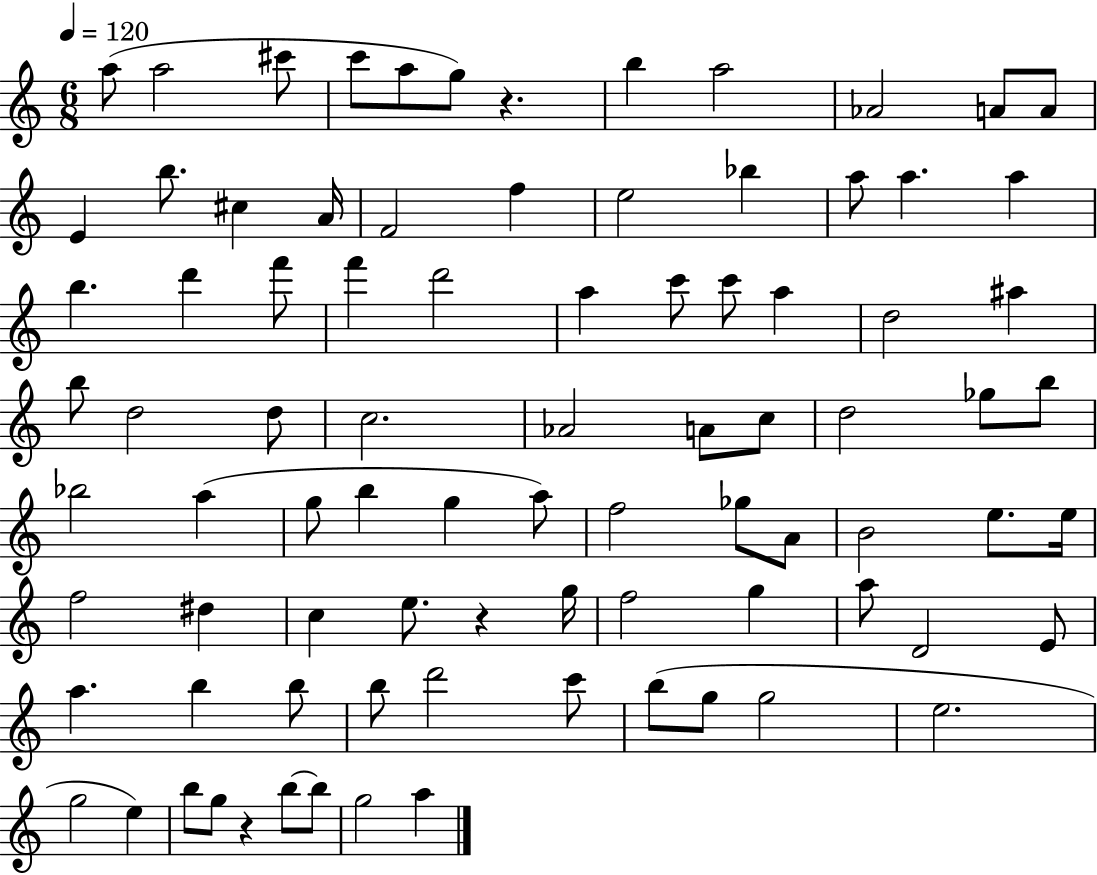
X:1
T:
M:6/8
L:1/8
Q:1/4=120
K:C
(a a4 ^c' | c' a g) z3 | b2 a4 | _A4 =A =A |
E2 b3/2 ^c2 A/2 | F4 f2 | e4 _b2 | a a3 a2 |
b3 d'2 f' | f'2 d'4 | a2 c' c' a2 | d4 ^a2 |
b d4 d | c6 | _A4 =A c | d4 _g b |
_b4 (a2 | g b2 g2 a) | f4 _g A | B4 e3/2 e/2 |
f4 ^d2 | c2 e3/2 z2 g/2 | f4 g2 | a D4 E |
a3 b2 b | b d'4 c' | (b g g4 | e6 |
g4 e2) | b g z2 b- b | g4 a2 |]